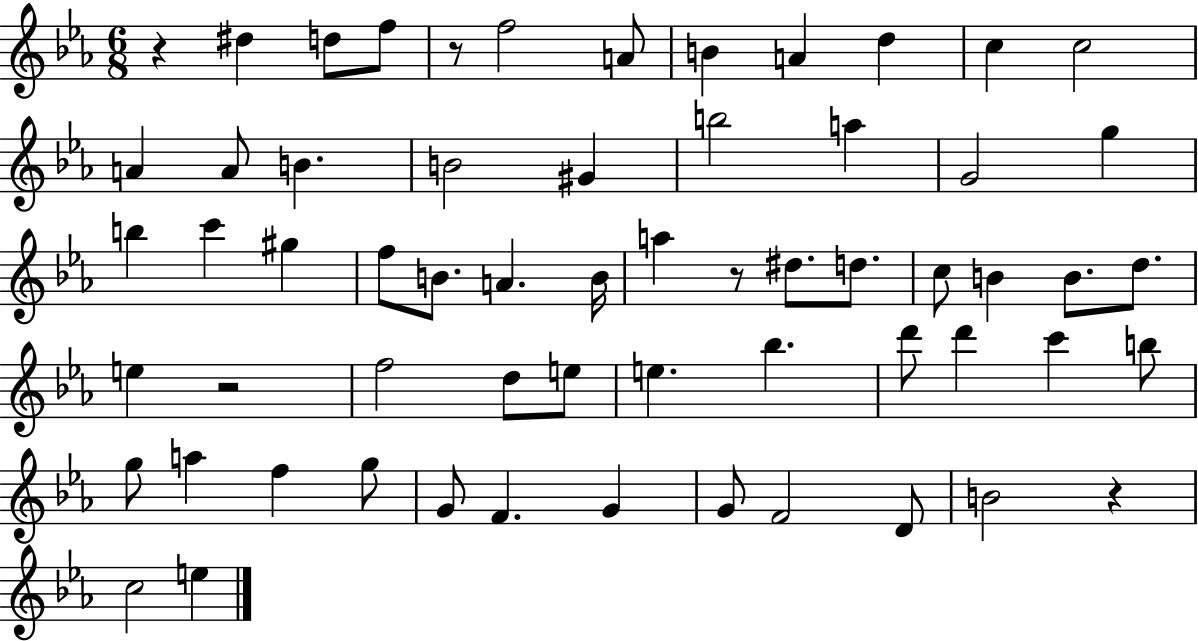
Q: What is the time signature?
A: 6/8